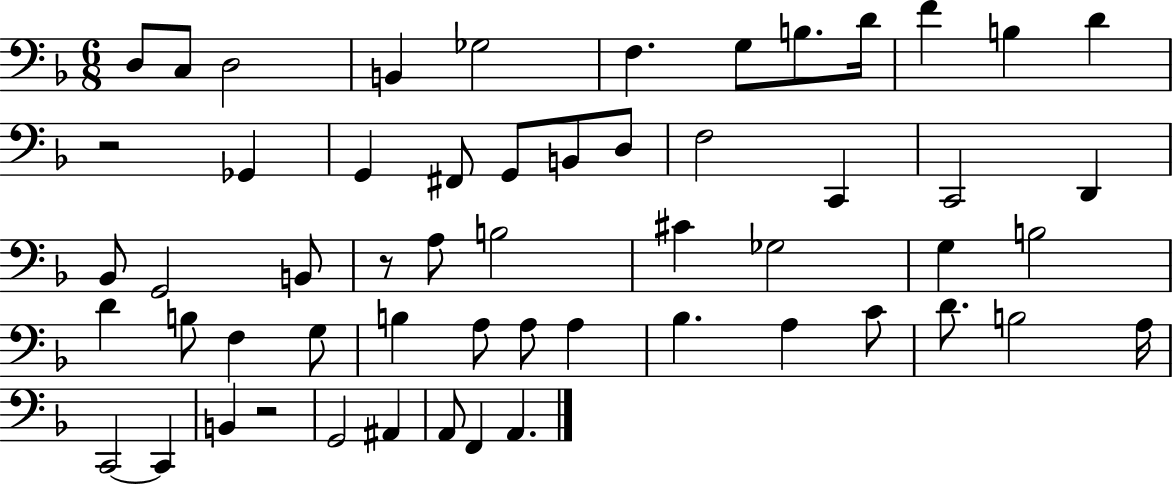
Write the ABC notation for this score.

X:1
T:
M:6/8
L:1/8
K:F clef=bass
D, C, D,4 | =B,,2 _G,4 | F,3 G, =B,3/2 D/2 | F2 =B,2 D2 |
z4 _G,,2 | G,,2 ^F,, G,, =B,, D, | F,4 C,,2 | C,,4 D,,2 |
B,, G,,4 =B,, | z A, =B,4 | ^C2 _G,4 | G,2 =B,4 |
D2 =B, F,2 G, | =B,2 A, A, A,2 | B,3 A,2 C | D3/2 =B,4 A,/2 |
C,,4- C,,2 | =B,,2 z4 | G,,4 ^A,,2 | A,, F,,2 A,,3 |]